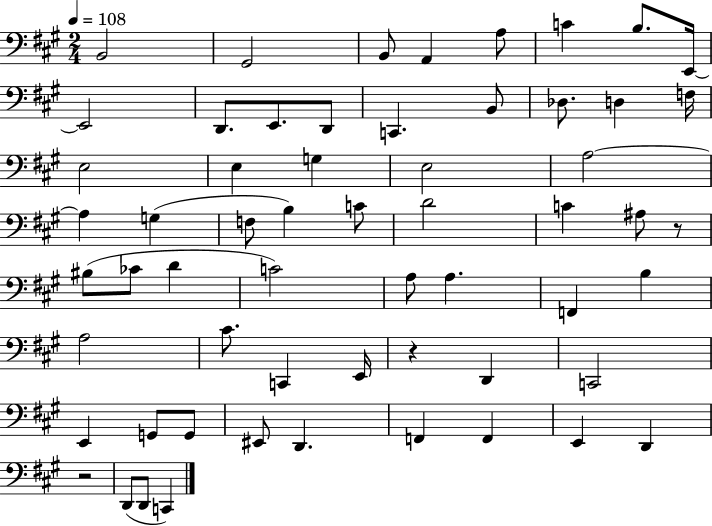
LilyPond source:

{
  \clef bass
  \numericTimeSignature
  \time 2/4
  \key a \major
  \tempo 4 = 108
  b,2 | gis,2 | b,8 a,4 a8 | c'4 b8. e,16~ | \break e,2 | d,8. e,8. d,8 | c,4. b,8 | des8. d4 f16 | \break e2 | e4 g4 | e2 | a2~ | \break a4 g4( | f8 b4) c'8 | d'2 | c'4 ais8 r8 | \break bis8( ces'8 d'4 | c'2) | a8 a4. | f,4 b4 | \break a2 | cis'8. c,4 e,16 | r4 d,4 | c,2 | \break e,4 g,8 g,8 | eis,8 d,4. | f,4 f,4 | e,4 d,4 | \break r2 | d,8( d,8 c,4) | \bar "|."
}